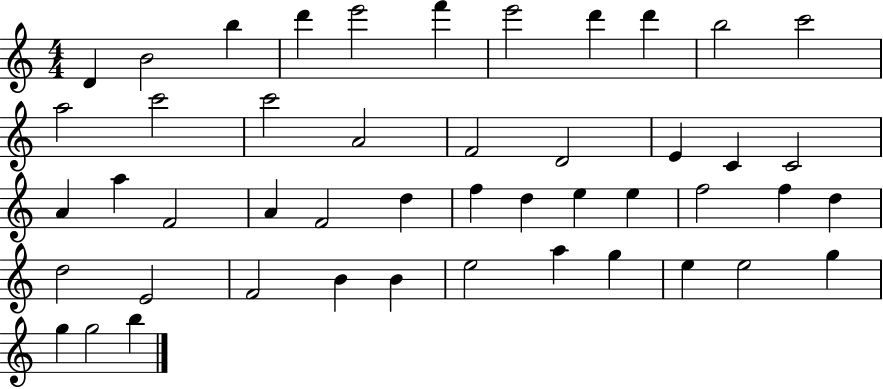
X:1
T:
M:4/4
L:1/8
K:C
D2 B4 b2 | d'2 e'4 f'2 | e'4 d'2 d'2 | b4 c'4 |
a4 c'4 | c'4 A4 | F4 D4 | E2 C2 C4 |
A2 a2 F4 | A2 F4 d2 | f2 d2 e2 e2 | f4 f2 d2 |
d4 E4 | F4 B2 B2 | e4 a2 g2 | e2 e4 g2 |
g2 g4 b2 |]